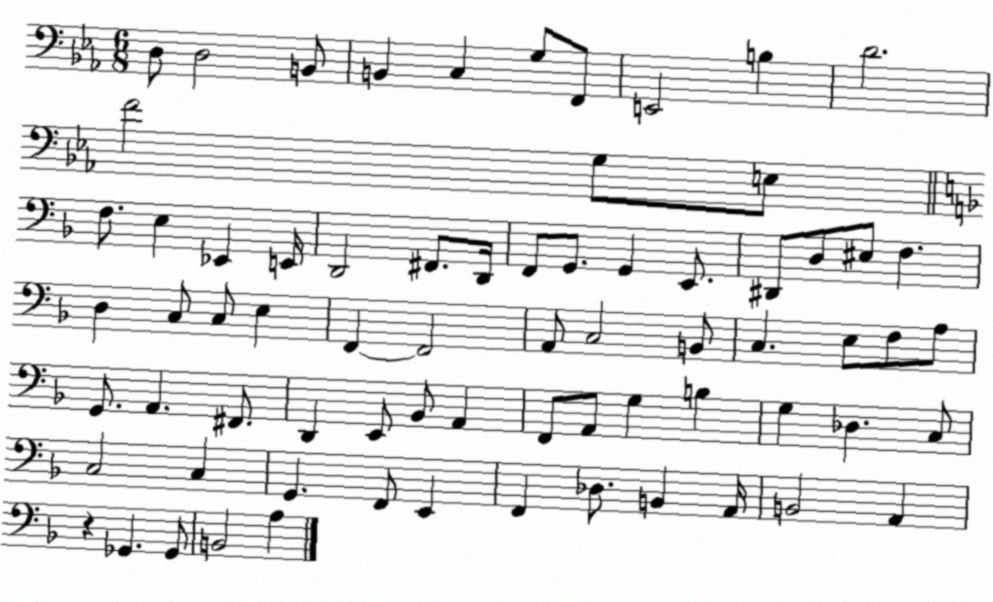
X:1
T:
M:6/8
L:1/8
K:Eb clef=bass
D, D,4 =B,, | =B,,2 C,2 G, F,, | =E,,4 =B,2 | D6 |
F4 G, =E, ||
K:F clef=bass
F,3/2 E,2 _E,,2 =E,,/2 | D,,4 ^F,,3/2 D,,/2 | F,, G,,3/2 G,,2 E,,3/2 | ^D,, =D, ^E, F,3 |
D,2 C, C, E,2 | F,,2- F,,4 | A,, C,4 =B,, | C,3 E, F, A, |
G,,3/2 A,,3 ^F,,3/2 | D,,2 E,, B,, A,,2 | F,, A,, G,2 =B,2 | G,2 _D,3 C, |
C,4 C,2 | G,,3 F,, E,,2 | F,,2 _D,3/2 =B,,2 A,,/2 | =B,,4 A,,2 |
z2 _G,,3 _G,, | =B,,4 A,2 |]